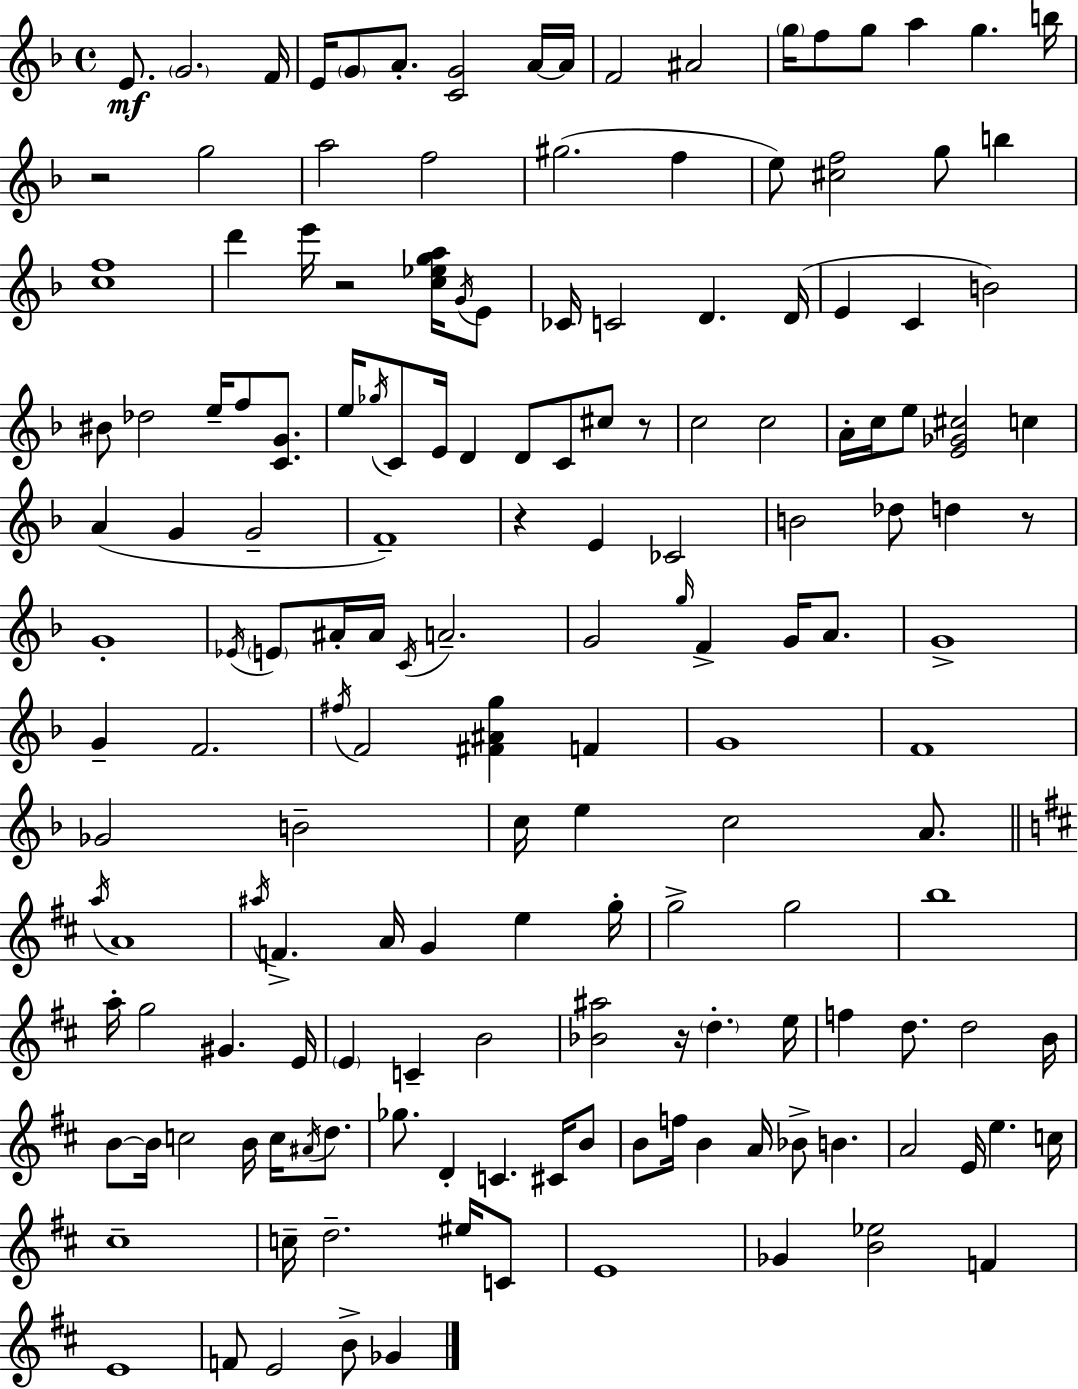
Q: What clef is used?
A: treble